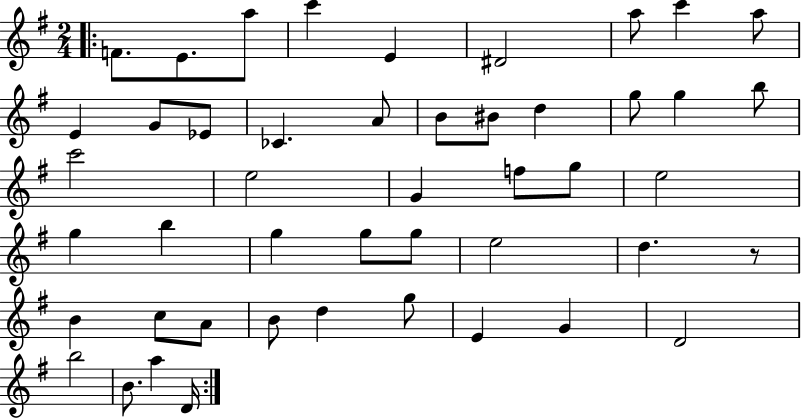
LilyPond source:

{
  \clef treble
  \numericTimeSignature
  \time 2/4
  \key g \major
  \repeat volta 2 { \bar ".|:" f'8. e'8. a''8 | c'''4 e'4 | dis'2 | a''8 c'''4 a''8 | \break e'4 g'8 ees'8 | ces'4. a'8 | b'8 bis'8 d''4 | g''8 g''4 b''8 | \break c'''2 | e''2 | g'4 f''8 g''8 | e''2 | \break g''4 b''4 | g''4 g''8 g''8 | e''2 | d''4. r8 | \break b'4 c''8 a'8 | b'8 d''4 g''8 | e'4 g'4 | d'2 | \break b''2 | b'8. a''4 d'16 | }
}